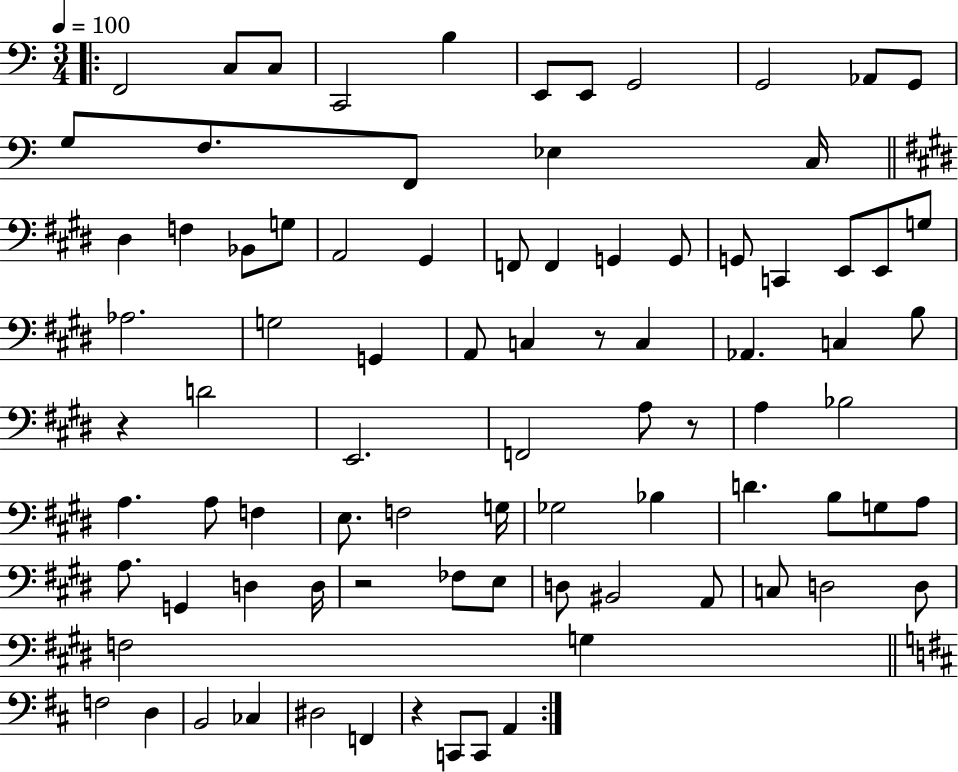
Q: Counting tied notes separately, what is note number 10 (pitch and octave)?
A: Ab2